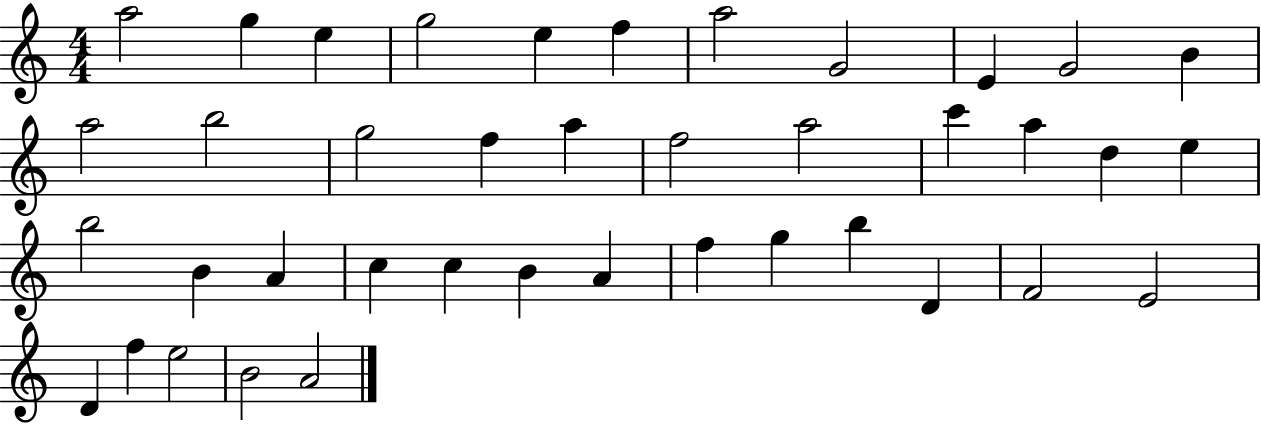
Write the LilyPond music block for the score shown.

{
  \clef treble
  \numericTimeSignature
  \time 4/4
  \key c \major
  a''2 g''4 e''4 | g''2 e''4 f''4 | a''2 g'2 | e'4 g'2 b'4 | \break a''2 b''2 | g''2 f''4 a''4 | f''2 a''2 | c'''4 a''4 d''4 e''4 | \break b''2 b'4 a'4 | c''4 c''4 b'4 a'4 | f''4 g''4 b''4 d'4 | f'2 e'2 | \break d'4 f''4 e''2 | b'2 a'2 | \bar "|."
}